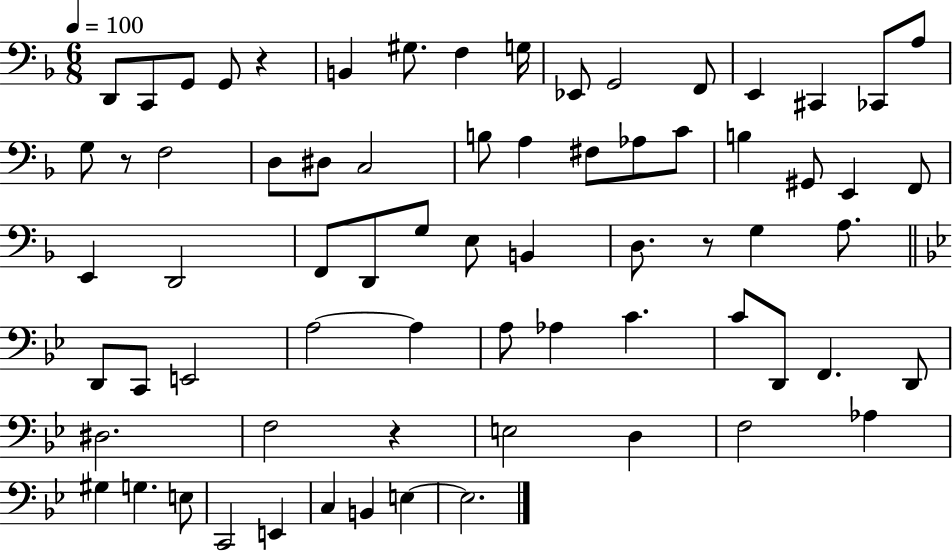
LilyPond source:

{
  \clef bass
  \numericTimeSignature
  \time 6/8
  \key f \major
  \tempo 4 = 100
  d,8 c,8 g,8 g,8 r4 | b,4 gis8. f4 g16 | ees,8 g,2 f,8 | e,4 cis,4 ces,8 a8 | \break g8 r8 f2 | d8 dis8 c2 | b8 a4 fis8 aes8 c'8 | b4 gis,8 e,4 f,8 | \break e,4 d,2 | f,8 d,8 g8 e8 b,4 | d8. r8 g4 a8. | \bar "||" \break \key bes \major d,8 c,8 e,2 | a2~ a4 | a8 aes4 c'4. | c'8 d,8 f,4. d,8 | \break dis2. | f2 r4 | e2 d4 | f2 aes4 | \break gis4 g4. e8 | c,2 e,4 | c4 b,4 e4~ | e2. | \break \bar "|."
}